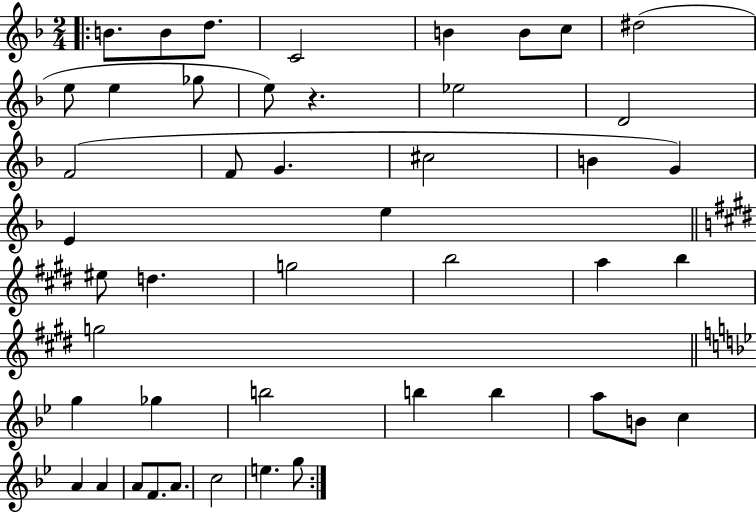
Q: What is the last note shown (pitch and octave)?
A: G5